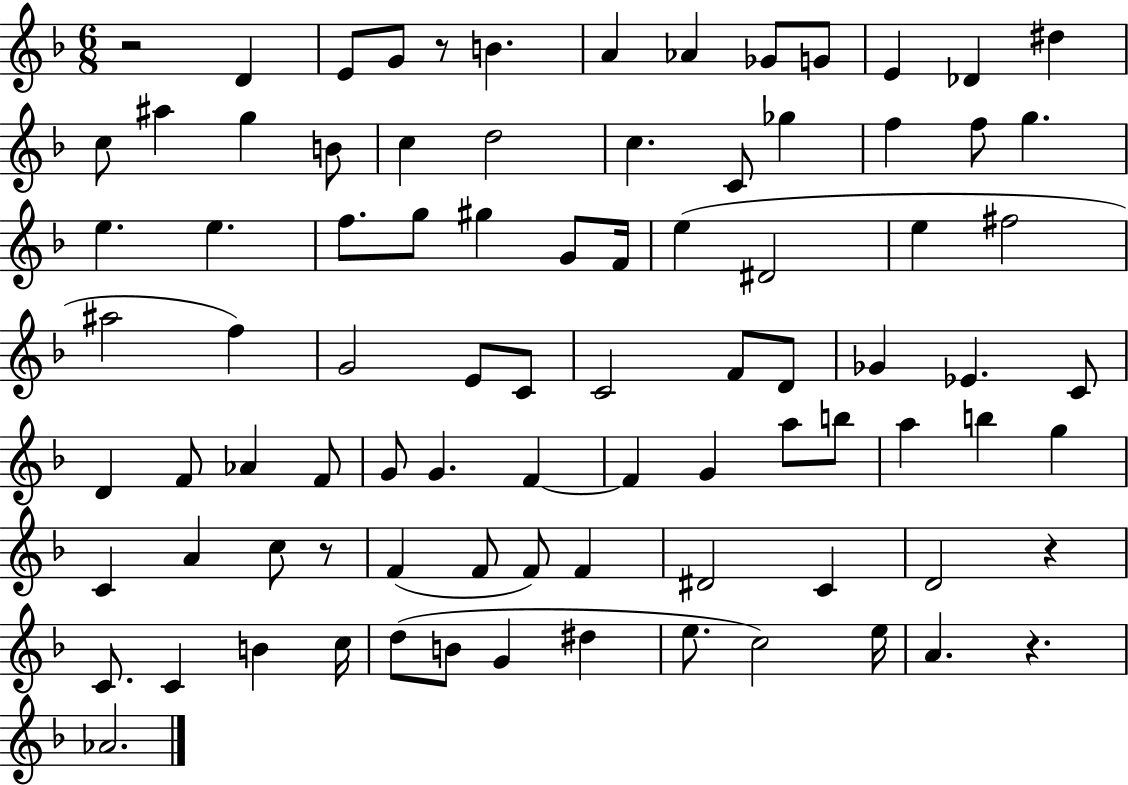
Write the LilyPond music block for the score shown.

{
  \clef treble
  \numericTimeSignature
  \time 6/8
  \key f \major
  r2 d'4 | e'8 g'8 r8 b'4. | a'4 aes'4 ges'8 g'8 | e'4 des'4 dis''4 | \break c''8 ais''4 g''4 b'8 | c''4 d''2 | c''4. c'8 ges''4 | f''4 f''8 g''4. | \break e''4. e''4. | f''8. g''8 gis''4 g'8 f'16 | e''4( dis'2 | e''4 fis''2 | \break ais''2 f''4) | g'2 e'8 c'8 | c'2 f'8 d'8 | ges'4 ees'4. c'8 | \break d'4 f'8 aes'4 f'8 | g'8 g'4. f'4~ | f'4 g'4 a''8 b''8 | a''4 b''4 g''4 | \break c'4 a'4 c''8 r8 | f'4( f'8 f'8) f'4 | dis'2 c'4 | d'2 r4 | \break c'8. c'4 b'4 c''16 | d''8( b'8 g'4 dis''4 | e''8. c''2) e''16 | a'4. r4. | \break aes'2. | \bar "|."
}